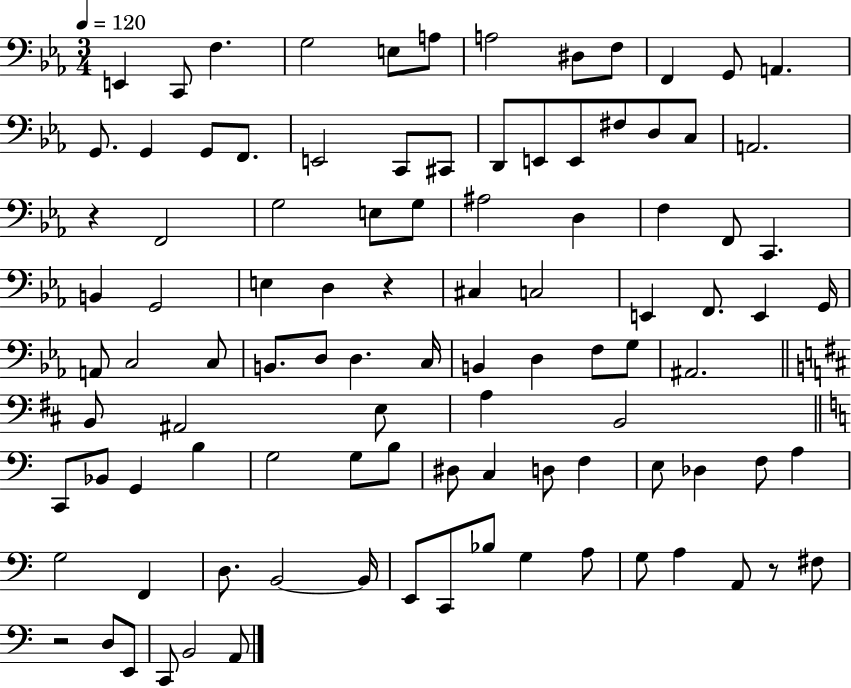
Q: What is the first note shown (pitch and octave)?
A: E2